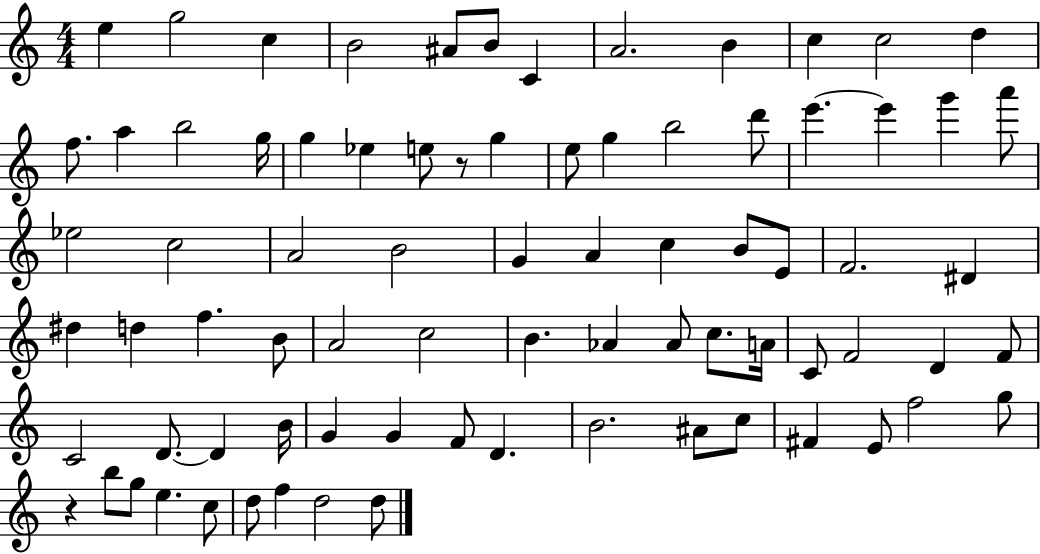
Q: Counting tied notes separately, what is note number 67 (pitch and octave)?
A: E4